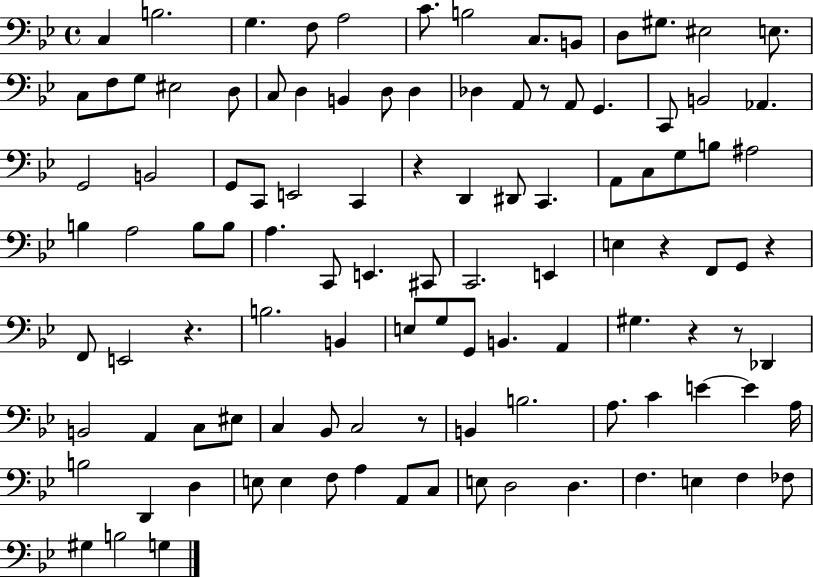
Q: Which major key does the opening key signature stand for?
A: Bb major